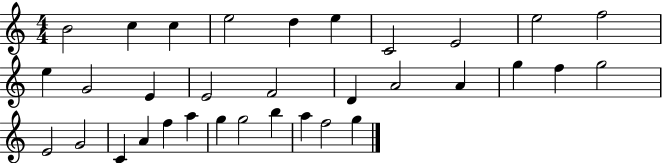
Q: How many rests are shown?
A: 0